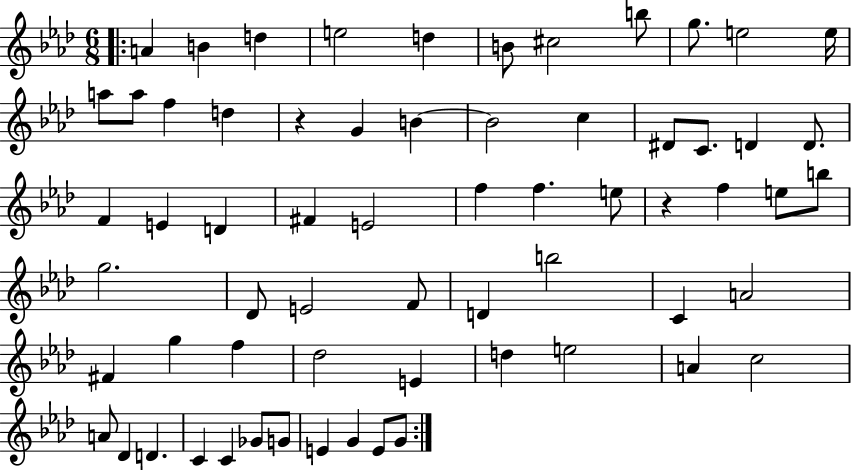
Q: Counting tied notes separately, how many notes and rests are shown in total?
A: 64